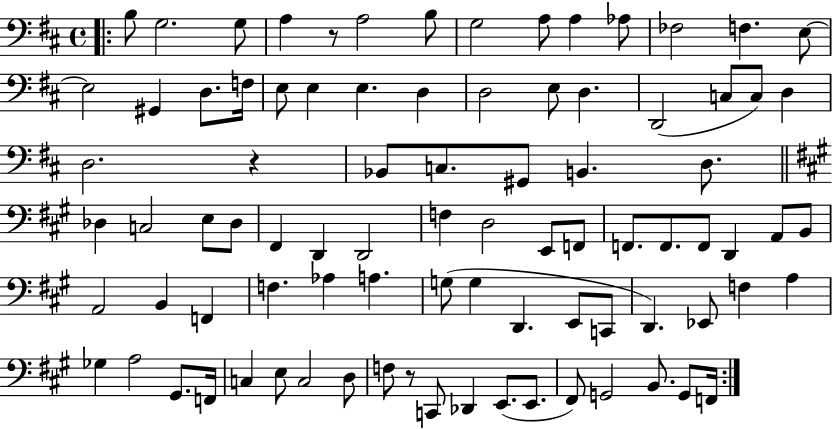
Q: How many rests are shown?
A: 3